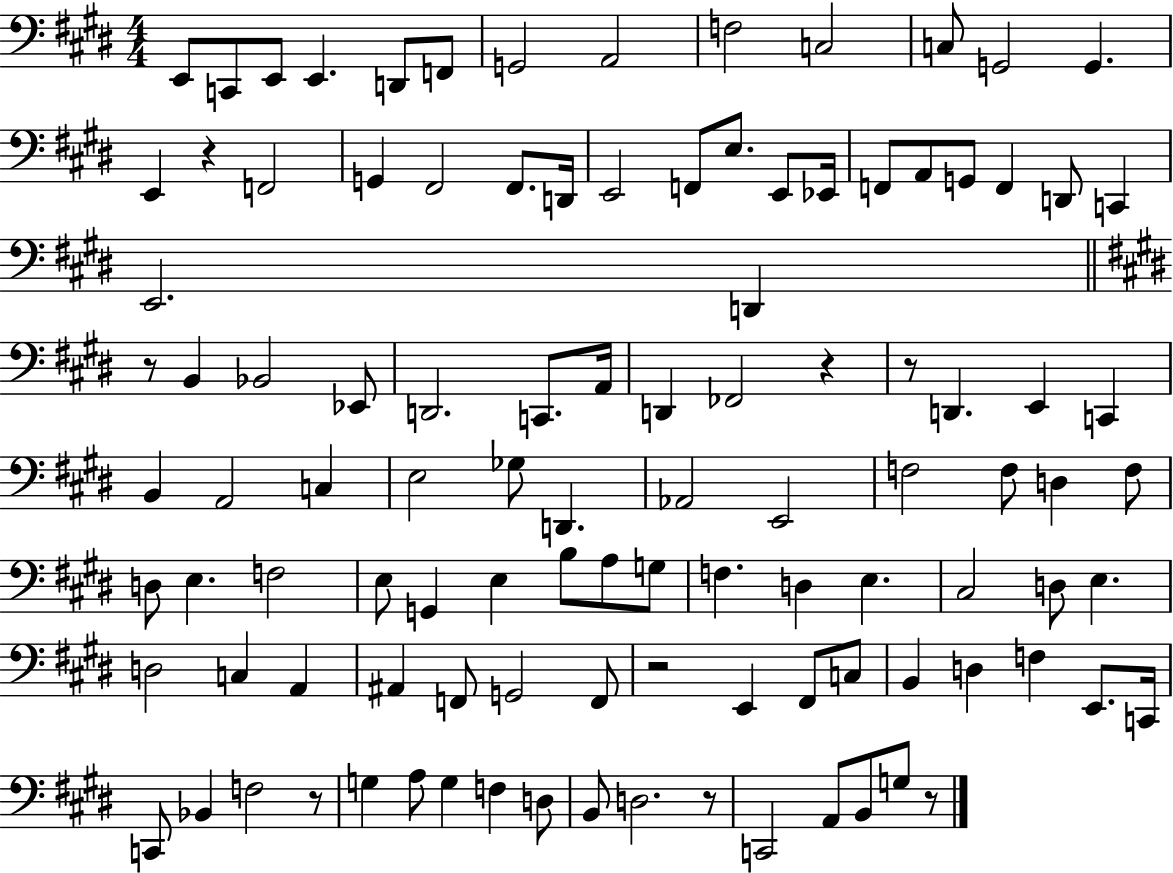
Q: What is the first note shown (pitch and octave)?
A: E2